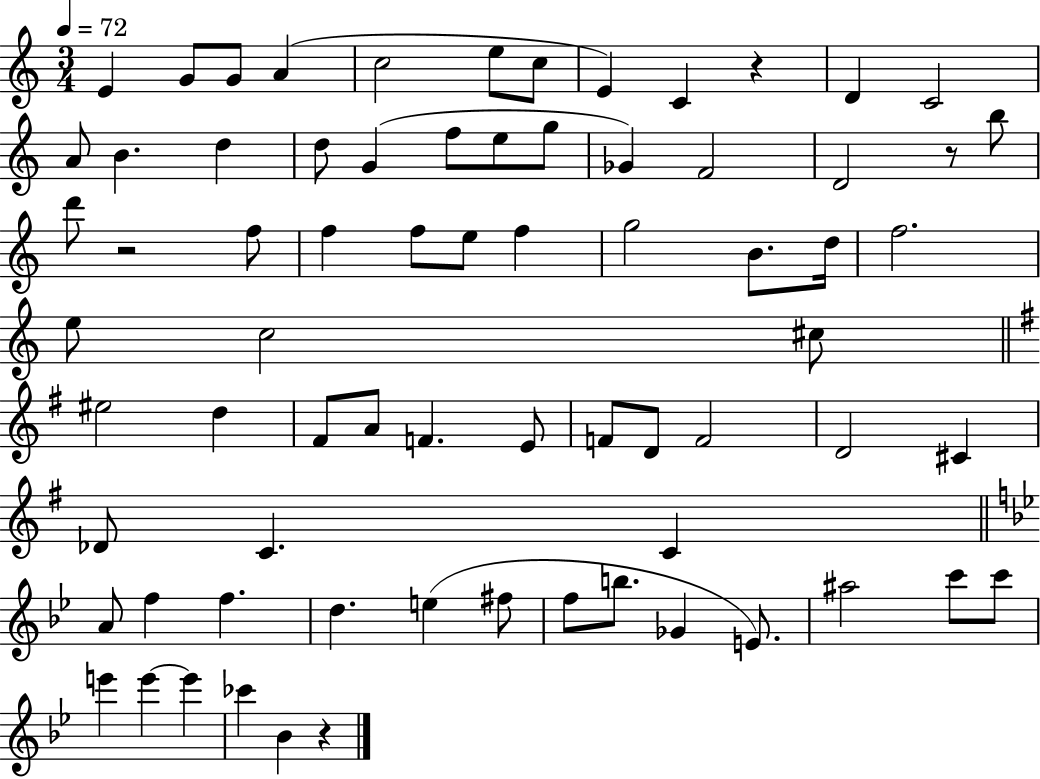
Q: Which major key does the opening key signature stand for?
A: C major